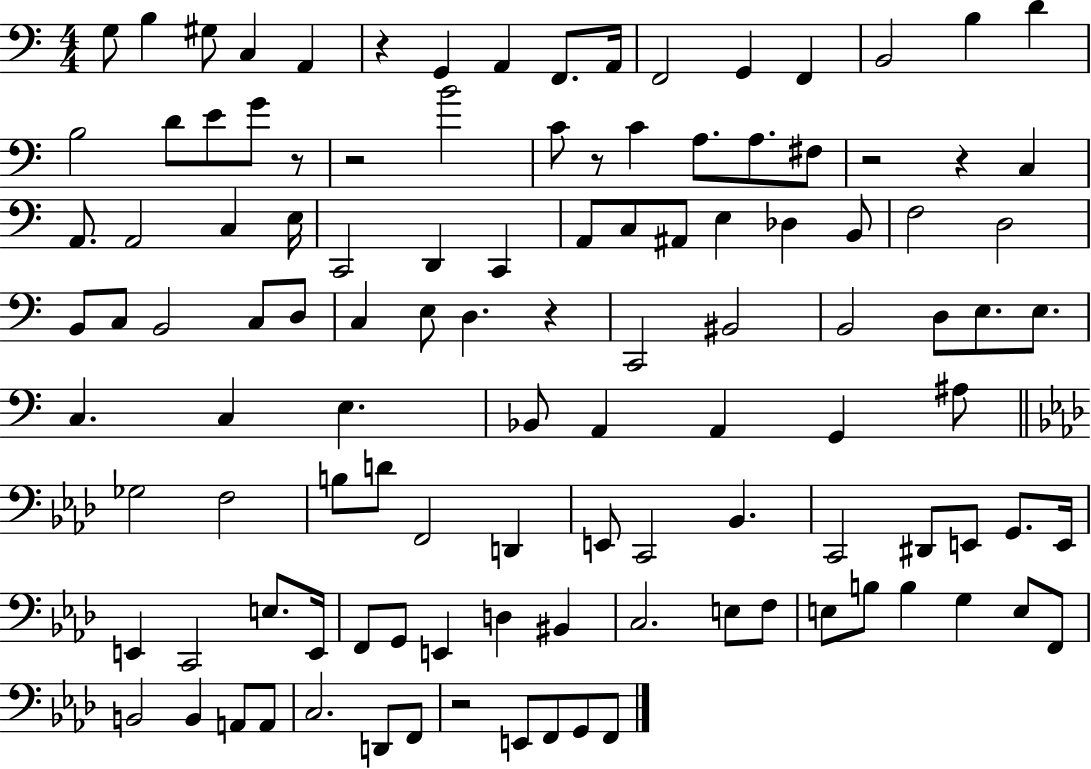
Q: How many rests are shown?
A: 8